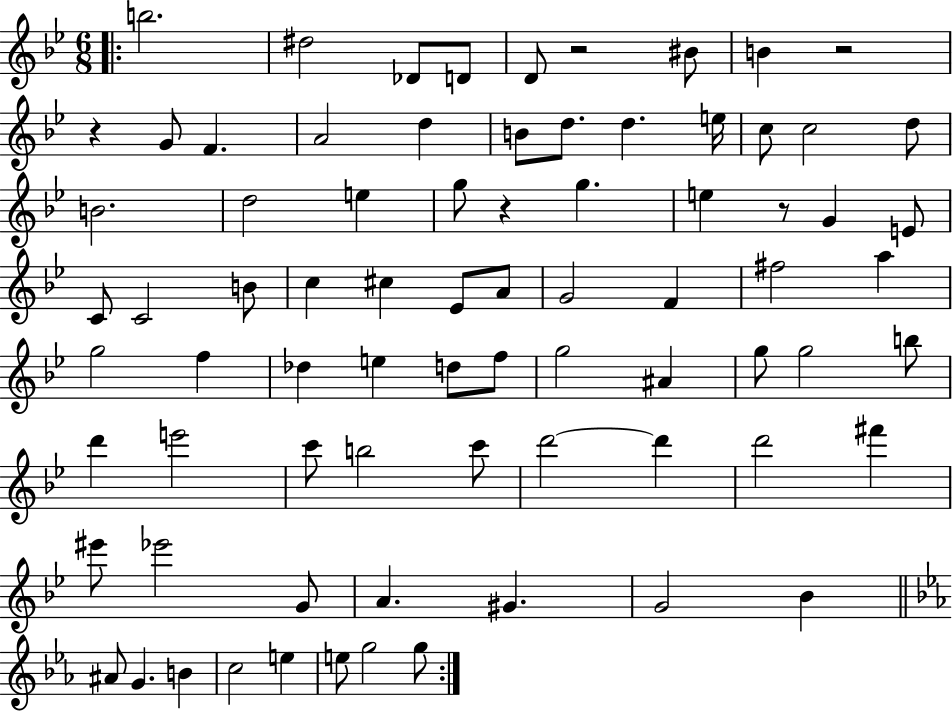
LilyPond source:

{
  \clef treble
  \numericTimeSignature
  \time 6/8
  \key bes \major
  \repeat volta 2 { \bar ".|:" b''2. | dis''2 des'8 d'8 | d'8 r2 bis'8 | b'4 r2 | \break r4 g'8 f'4. | a'2 d''4 | b'8 d''8. d''4. e''16 | c''8 c''2 d''8 | \break b'2. | d''2 e''4 | g''8 r4 g''4. | e''4 r8 g'4 e'8 | \break c'8 c'2 b'8 | c''4 cis''4 ees'8 a'8 | g'2 f'4 | fis''2 a''4 | \break g''2 f''4 | des''4 e''4 d''8 f''8 | g''2 ais'4 | g''8 g''2 b''8 | \break d'''4 e'''2 | c'''8 b''2 c'''8 | d'''2~ d'''4 | d'''2 fis'''4 | \break eis'''8 ees'''2 g'8 | a'4. gis'4. | g'2 bes'4 | \bar "||" \break \key c \minor ais'8 g'4. b'4 | c''2 e''4 | e''8 g''2 g''8 | }
}